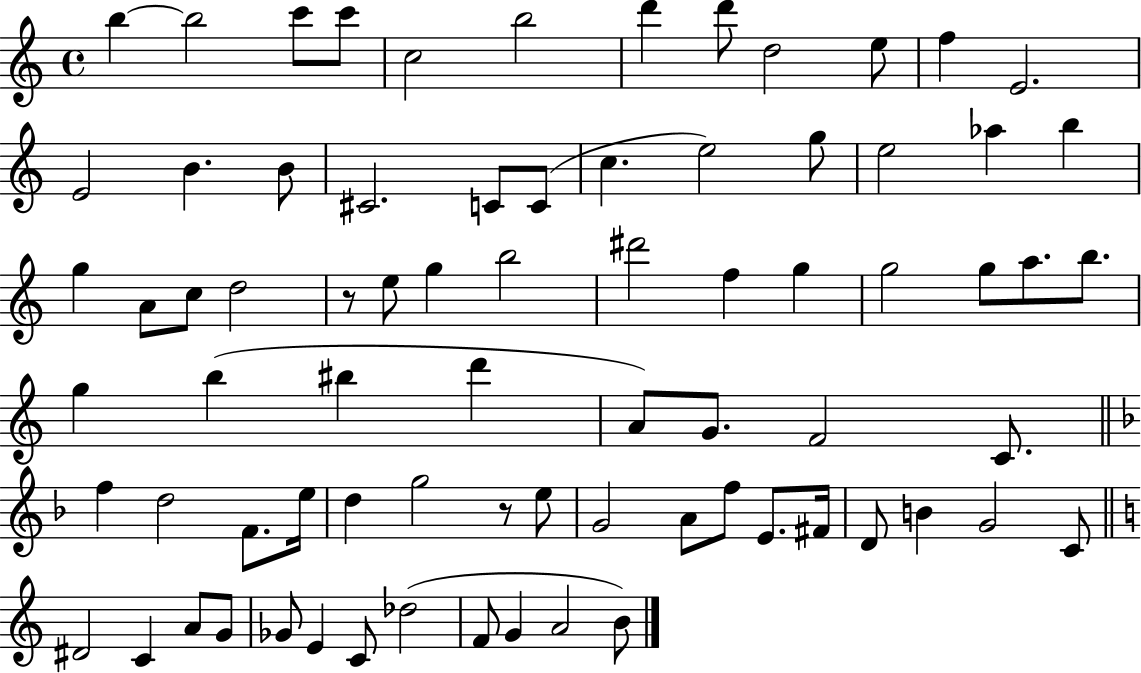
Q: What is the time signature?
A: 4/4